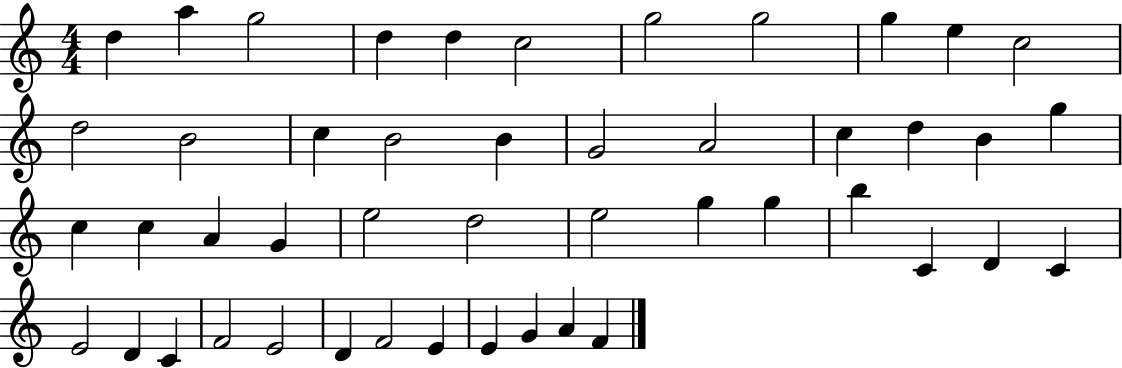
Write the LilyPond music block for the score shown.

{
  \clef treble
  \numericTimeSignature
  \time 4/4
  \key c \major
  d''4 a''4 g''2 | d''4 d''4 c''2 | g''2 g''2 | g''4 e''4 c''2 | \break d''2 b'2 | c''4 b'2 b'4 | g'2 a'2 | c''4 d''4 b'4 g''4 | \break c''4 c''4 a'4 g'4 | e''2 d''2 | e''2 g''4 g''4 | b''4 c'4 d'4 c'4 | \break e'2 d'4 c'4 | f'2 e'2 | d'4 f'2 e'4 | e'4 g'4 a'4 f'4 | \break \bar "|."
}